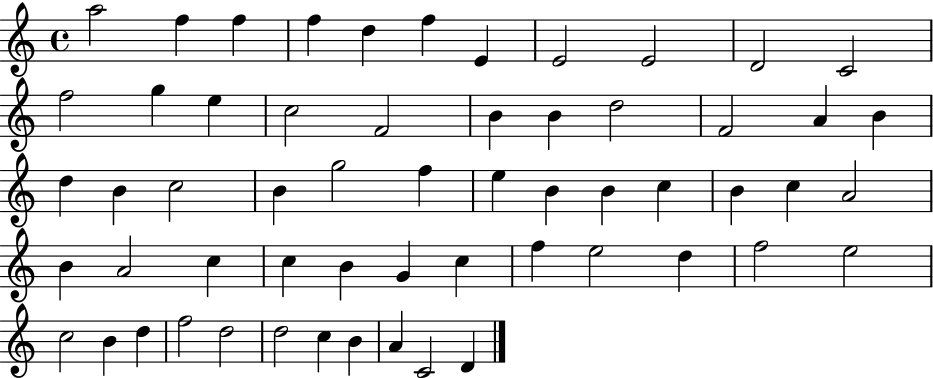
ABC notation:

X:1
T:
M:C
L:1/8
K:C
a4 f2 f2 | f2 d2 f2 E2 | E4 E4 | D4 C4 |
f4 g2 e2 | c4 F4 | B2 B2 d4 | F4 A2 B2 |
d2 B2 c4 | B2 g4 f2 | e2 B2 B2 c2 | B2 c2 A4 |
B2 A4 c2 | c2 B2 G2 c2 | f2 e4 d2 | f4 e4 |
c4 B2 d2 | f4 d4 | d4 c2 B2 | A2 C4 D2 |]